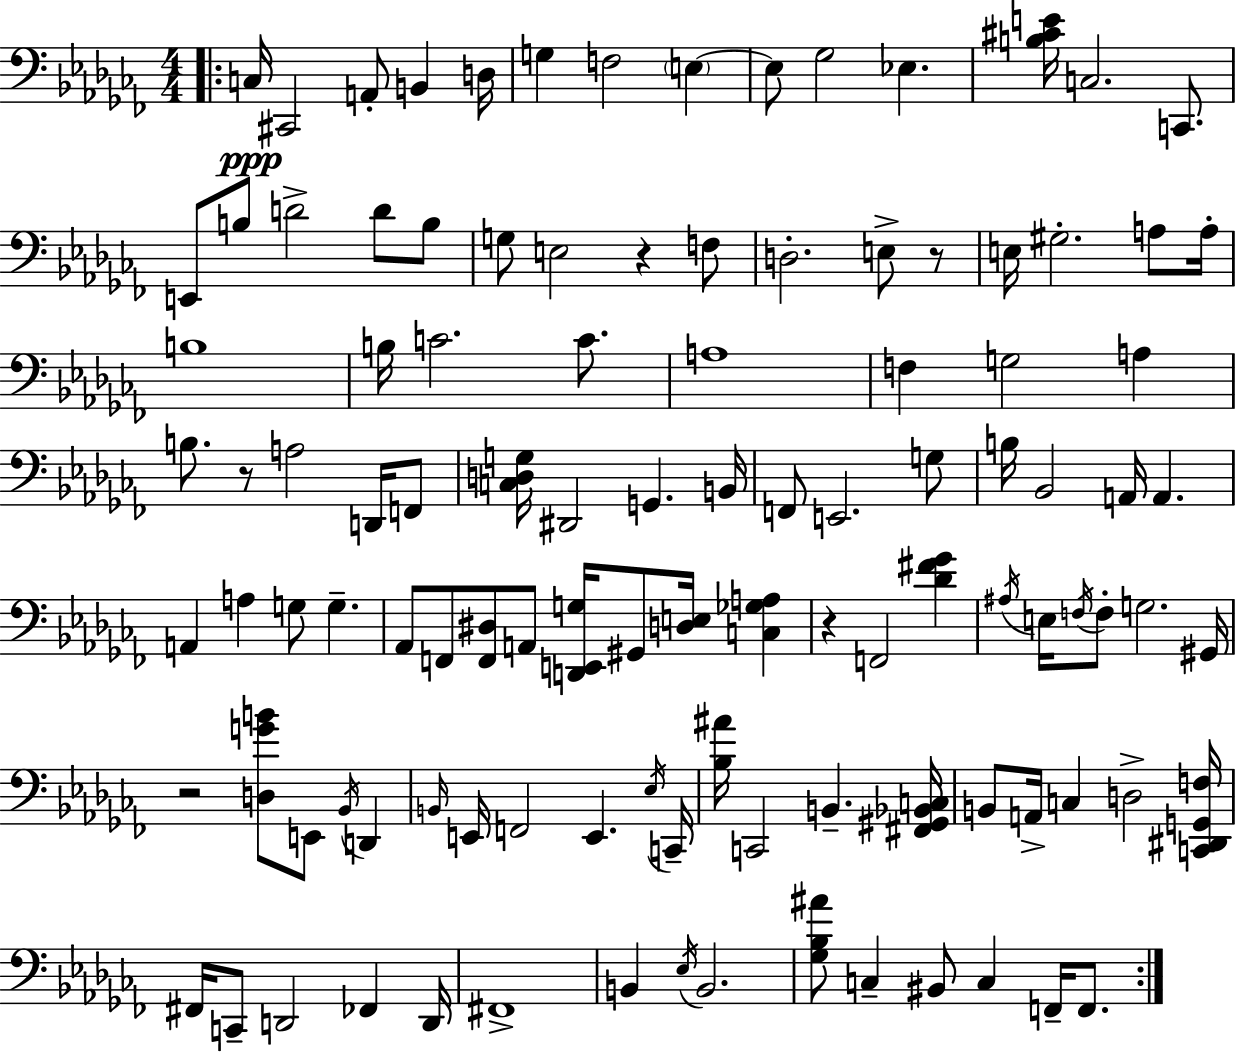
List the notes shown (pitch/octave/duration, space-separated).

C3/s C#2/h A2/e B2/q D3/s G3/q F3/h E3/q E3/e Gb3/h Eb3/q. [B3,C#4,E4]/s C3/h. C2/e. E2/e B3/e D4/h D4/e B3/e G3/e E3/h R/q F3/e D3/h. E3/e R/e E3/s G#3/h. A3/e A3/s B3/w B3/s C4/h. C4/e. A3/w F3/q G3/h A3/q B3/e. R/e A3/h D2/s F2/e [C3,D3,G3]/s D#2/h G2/q. B2/s F2/e E2/h. G3/e B3/s Bb2/h A2/s A2/q. A2/q A3/q G3/e G3/q. Ab2/e F2/e [F2,D#3]/e A2/e [D2,E2,G3]/s G#2/e [D3,E3]/s [C3,Gb3,A3]/q R/q F2/h [Db4,F#4,Gb4]/q {A#3/s} E3/s {F3/s} F3/e G3/h. G#2/s R/h [D3,G4,B4]/e E2/e {Bb2/s} D2/q {B2/s} E2/s F2/h E2/q. {Eb3/s} C2/s [Bb3,A#4]/s C2/h B2/q. [F#2,G#2,Bb2,C3]/s B2/e A2/s C3/q D3/h [C2,D#2,G2,F3]/s F#2/s C2/e D2/h Fb2/q D2/s F#2/w B2/q {Eb3/s} B2/h. [Gb3,Bb3,A#4]/e C3/q B#2/e C3/q F2/s F2/e.